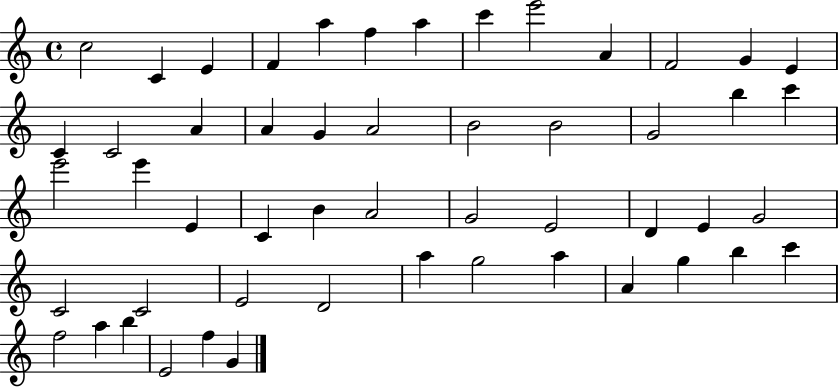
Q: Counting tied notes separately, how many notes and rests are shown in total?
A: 52